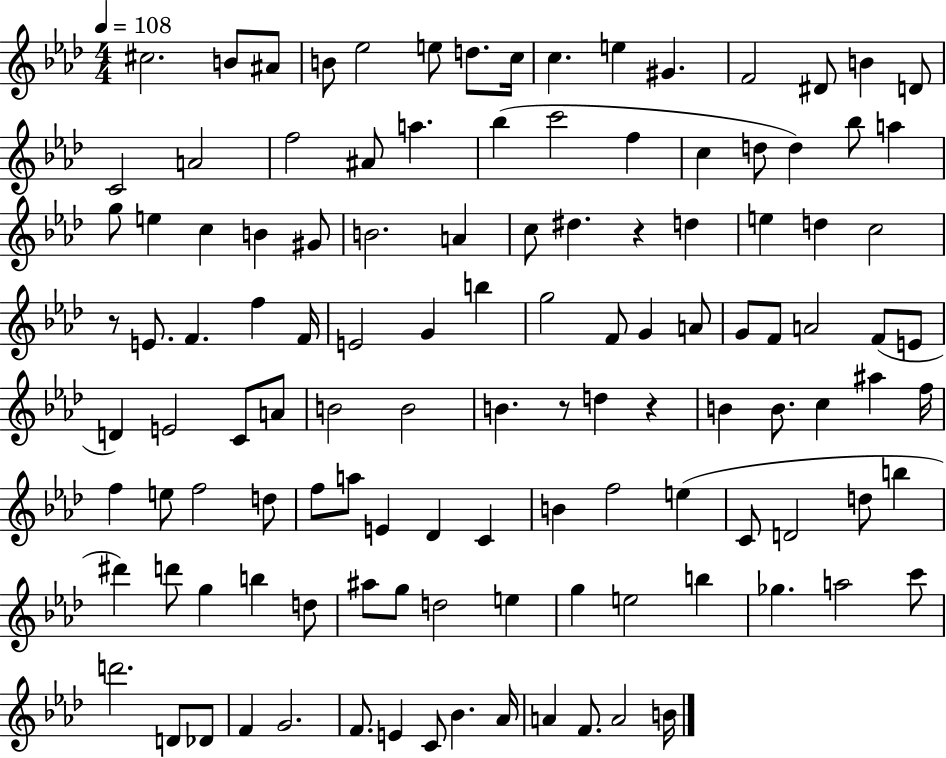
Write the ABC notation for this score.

X:1
T:
M:4/4
L:1/8
Q:1/4=108
K:Ab
^c6 =B ^A | =B e4 =e =d3/2 c/2 | c3 =e2 ^G3 | F4 ^D =B2 =D |
C4 =A4 | f4 ^A =a3 | (b2 c'4 f2 | c2 =d =d2) b =a2 |
g =e2 c2 =B2 ^G | =B6 =A2 | c ^d3 z2 =d2 | =e2 =d2 c4 |
z =E3/2 F3 f2 F/2 | =E4 G2 =b2 | g4 F G2 =A | G F =A4 (F =E |
=D2) =E4 C =A | =B4 =B4 | =B3 z =d2 z2 | =B2 =B3/2 c2 ^a2 f/2 |
f2 =e f4 =d | f =a =E2 D2 C2 | =B2 f4 (=e2 | C =D4 =d =b2 |
^d'2) =d' g2 =b2 =d | ^a g =d4 =e2 | g2 =e4 =b2 | _g3 =a4 c' |
=d'6 =D _D | F2 G6 | F3/2 =E2 C B3 A/2 | =A2 F3/2 =A4 =B/2 |]